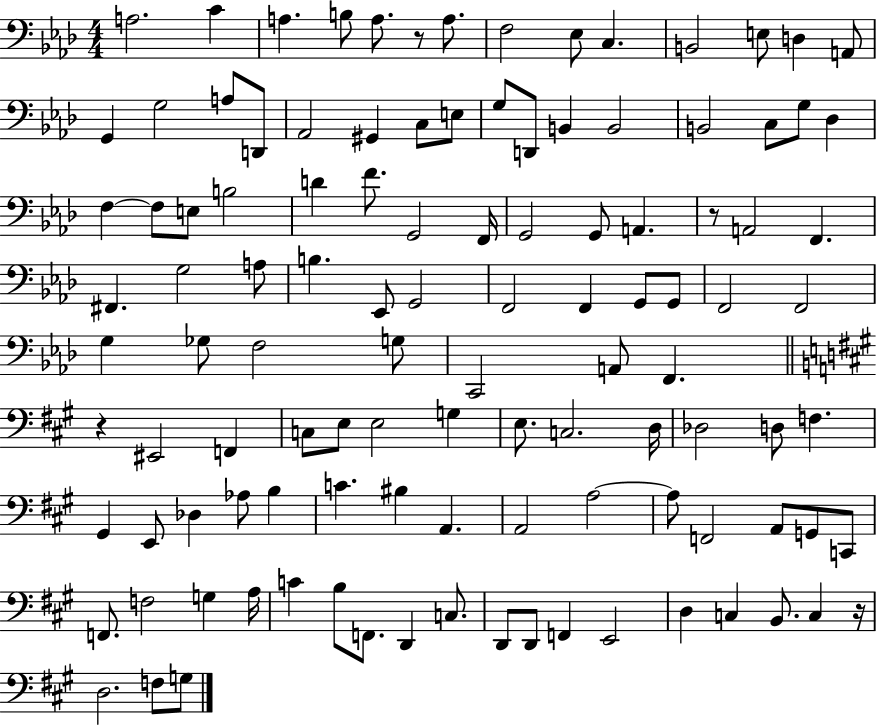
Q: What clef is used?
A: bass